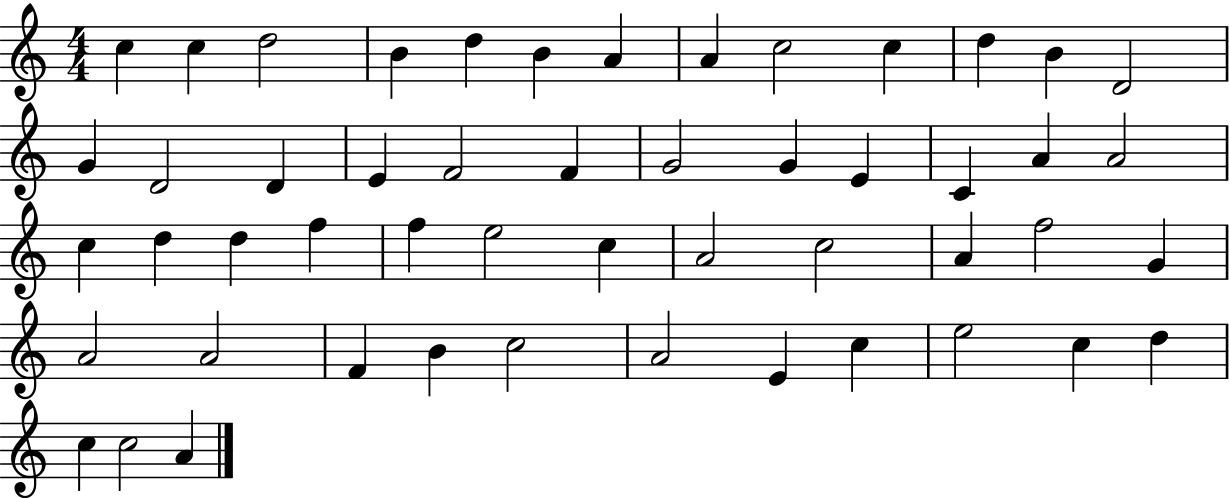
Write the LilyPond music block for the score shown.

{
  \clef treble
  \numericTimeSignature
  \time 4/4
  \key c \major
  c''4 c''4 d''2 | b'4 d''4 b'4 a'4 | a'4 c''2 c''4 | d''4 b'4 d'2 | \break g'4 d'2 d'4 | e'4 f'2 f'4 | g'2 g'4 e'4 | c'4 a'4 a'2 | \break c''4 d''4 d''4 f''4 | f''4 e''2 c''4 | a'2 c''2 | a'4 f''2 g'4 | \break a'2 a'2 | f'4 b'4 c''2 | a'2 e'4 c''4 | e''2 c''4 d''4 | \break c''4 c''2 a'4 | \bar "|."
}